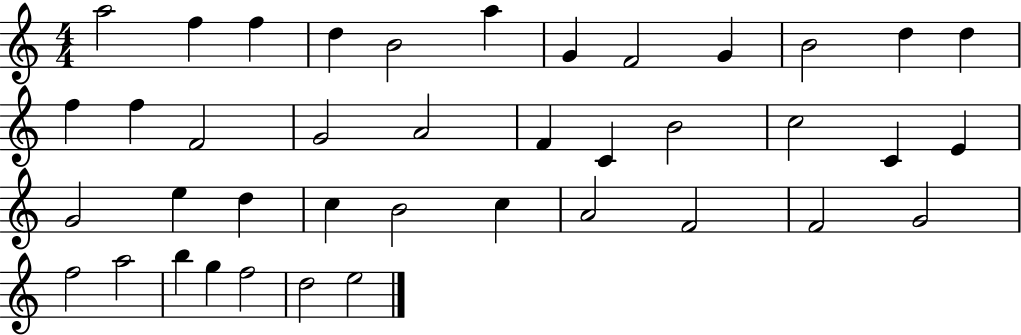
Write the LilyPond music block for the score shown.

{
  \clef treble
  \numericTimeSignature
  \time 4/4
  \key c \major
  a''2 f''4 f''4 | d''4 b'2 a''4 | g'4 f'2 g'4 | b'2 d''4 d''4 | \break f''4 f''4 f'2 | g'2 a'2 | f'4 c'4 b'2 | c''2 c'4 e'4 | \break g'2 e''4 d''4 | c''4 b'2 c''4 | a'2 f'2 | f'2 g'2 | \break f''2 a''2 | b''4 g''4 f''2 | d''2 e''2 | \bar "|."
}